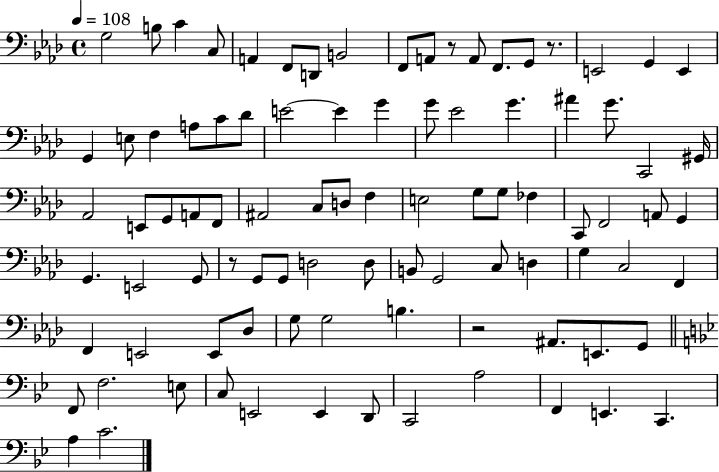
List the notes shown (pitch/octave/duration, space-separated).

G3/h B3/e C4/q C3/e A2/q F2/e D2/e B2/h F2/e A2/e R/e A2/e F2/e. G2/e R/e. E2/h G2/q E2/q G2/q E3/e F3/q A3/e C4/e Db4/e E4/h E4/q G4/q G4/e Eb4/h G4/q. A#4/q G4/e. C2/h G#2/s Ab2/h E2/e G2/e A2/e F2/e A#2/h C3/e D3/e F3/q E3/h G3/e G3/e Fb3/q C2/e F2/h A2/e G2/q G2/q. E2/h G2/e R/e G2/e G2/e D3/h D3/e B2/e G2/h C3/e D3/q G3/q C3/h F2/q F2/q E2/h E2/e Db3/e G3/e G3/h B3/q. R/h A#2/e. E2/e. G2/e F2/e F3/h. E3/e C3/e E2/h E2/q D2/e C2/h A3/h F2/q E2/q. C2/q. A3/q C4/h.